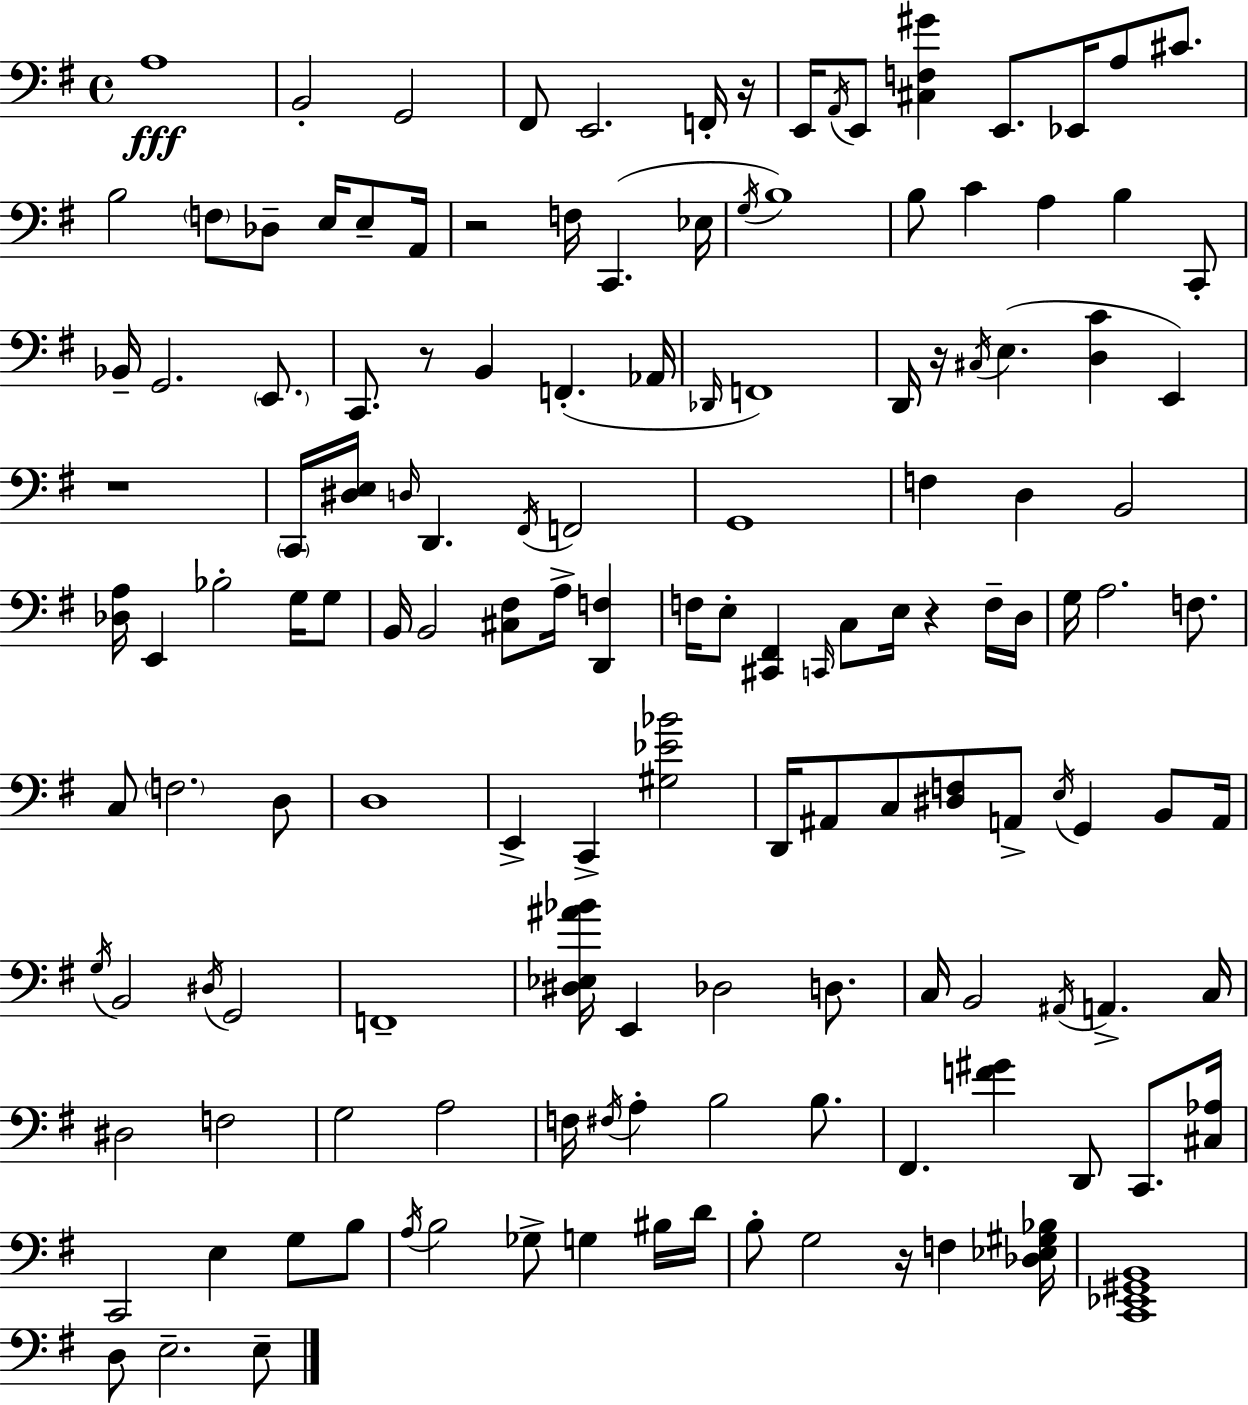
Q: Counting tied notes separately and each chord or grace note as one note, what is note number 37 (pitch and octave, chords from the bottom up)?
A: Ab2